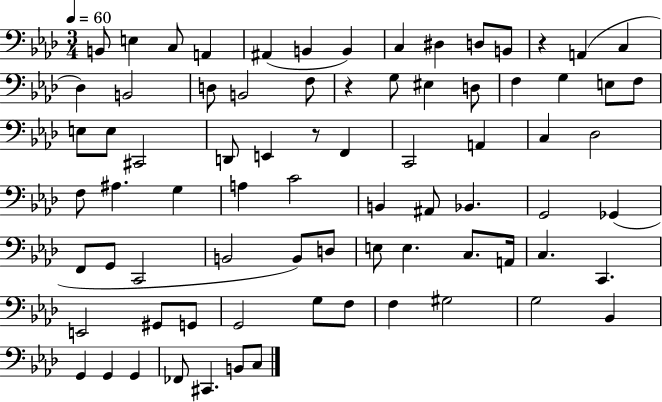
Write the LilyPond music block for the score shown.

{
  \clef bass
  \numericTimeSignature
  \time 3/4
  \key aes \major
  \tempo 4 = 60
  b,8 e4 c8 a,4 | ais,4( b,4 b,4) | c4 dis4 d8 b,8 | r4 a,4( c4 | \break des4) b,2 | d8 b,2 f8 | r4 g8 eis4 d8 | f4 g4 e8 f8 | \break e8 e8 cis,2 | d,8 e,4 r8 f,4 | c,2 a,4 | c4 des2 | \break f8 ais4. g4 | a4 c'2 | b,4 ais,8 bes,4. | g,2 ges,4( | \break f,8 g,8 c,2 | b,2 b,8) d8 | e8 e4. c8. a,16 | c4. c,4. | \break e,2 gis,8 g,8 | g,2 g8 f8 | f4 gis2 | g2 bes,4 | \break g,4 g,4 g,4 | fes,8 cis,4. b,8 c8 | \bar "|."
}